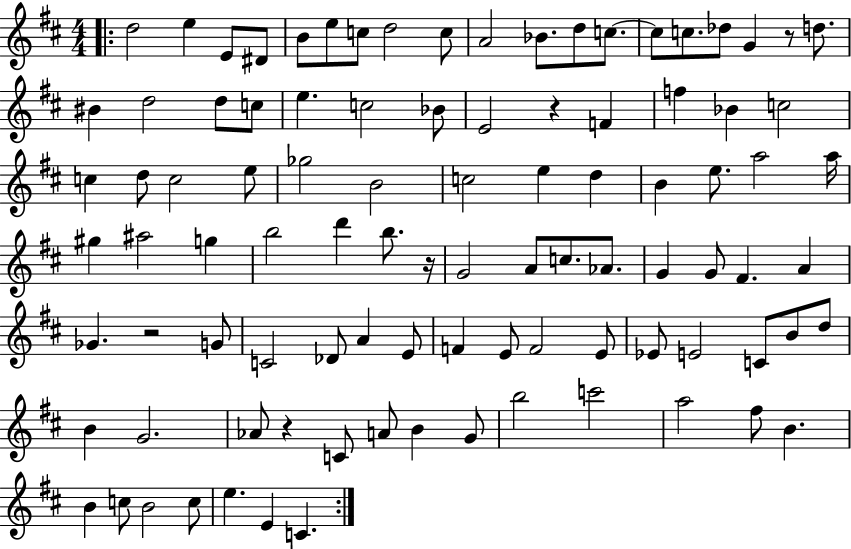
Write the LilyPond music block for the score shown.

{
  \clef treble
  \numericTimeSignature
  \time 4/4
  \key d \major
  \repeat volta 2 { \bar ".|:" d''2 e''4 e'8 dis'8 | b'8 e''8 c''8 d''2 c''8 | a'2 bes'8. d''8 c''8.~ | c''8 c''8. des''8 g'4 r8 d''8. | \break bis'4 d''2 d''8 c''8 | e''4. c''2 bes'8 | e'2 r4 f'4 | f''4 bes'4 c''2 | \break c''4 d''8 c''2 e''8 | ges''2 b'2 | c''2 e''4 d''4 | b'4 e''8. a''2 a''16 | \break gis''4 ais''2 g''4 | b''2 d'''4 b''8. r16 | g'2 a'8 c''8. aes'8. | g'4 g'8 fis'4. a'4 | \break ges'4. r2 g'8 | c'2 des'8 a'4 e'8 | f'4 e'8 f'2 e'8 | ees'8 e'2 c'8 b'8 d''8 | \break b'4 g'2. | aes'8 r4 c'8 a'8 b'4 g'8 | b''2 c'''2 | a''2 fis''8 b'4. | \break b'4 c''8 b'2 c''8 | e''4. e'4 c'4. | }
}